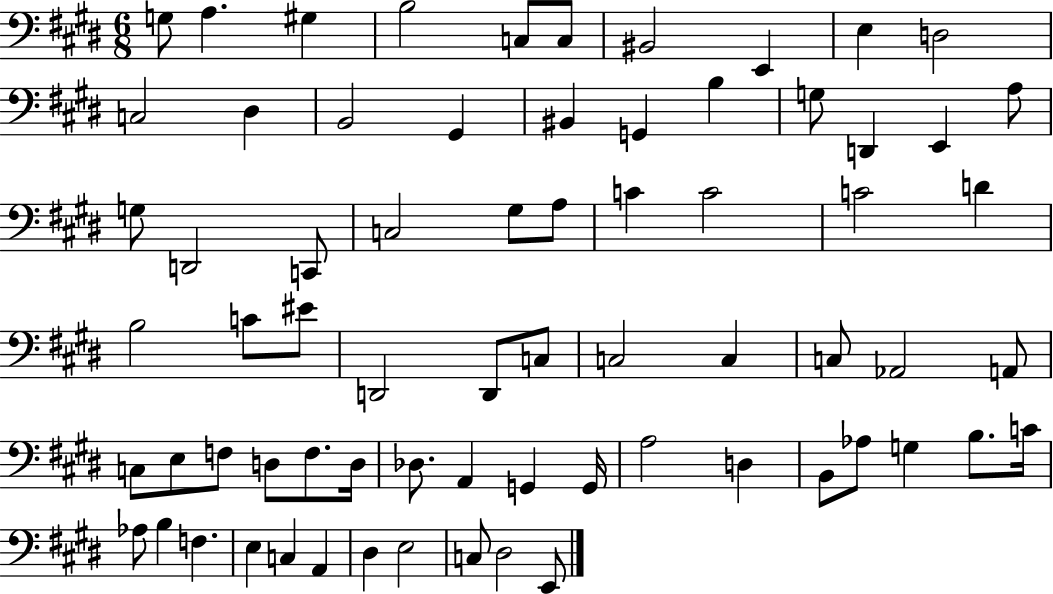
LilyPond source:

{
  \clef bass
  \numericTimeSignature
  \time 6/8
  \key e \major
  g8 a4. gis4 | b2 c8 c8 | bis,2 e,4 | e4 d2 | \break c2 dis4 | b,2 gis,4 | bis,4 g,4 b4 | g8 d,4 e,4 a8 | \break g8 d,2 c,8 | c2 gis8 a8 | c'4 c'2 | c'2 d'4 | \break b2 c'8 eis'8 | d,2 d,8 c8 | c2 c4 | c8 aes,2 a,8 | \break c8 e8 f8 d8 f8. d16 | des8. a,4 g,4 g,16 | a2 d4 | b,8 aes8 g4 b8. c'16 | \break aes8 b4 f4. | e4 c4 a,4 | dis4 e2 | c8 dis2 e,8 | \break \bar "|."
}